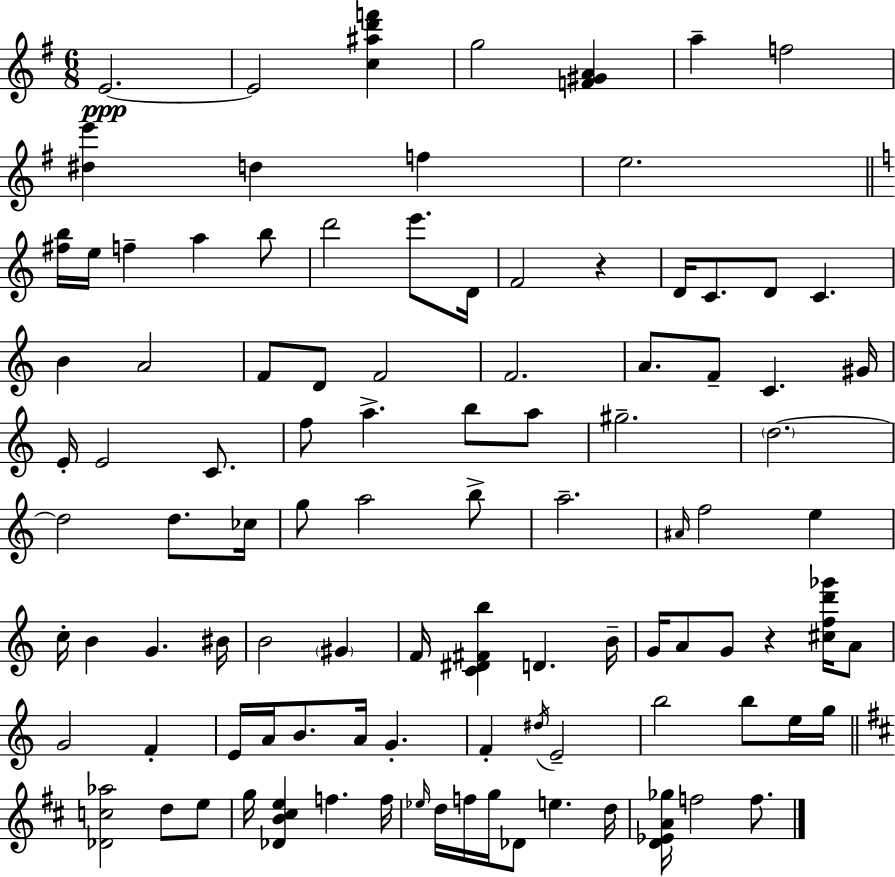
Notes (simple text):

E4/h. E4/h [C5,A#5,D6,F6]/q G5/h [F4,G#4,A4]/q A5/q F5/h [D#5,E6]/q D5/q F5/q E5/h. [F#5,B5]/s E5/s F5/q A5/q B5/e D6/h E6/e. D4/s F4/h R/q D4/s C4/e. D4/e C4/q. B4/q A4/h F4/e D4/e F4/h F4/h. A4/e. F4/e C4/q. G#4/s E4/s E4/h C4/e. F5/e A5/q. B5/e A5/e G#5/h. D5/h. D5/h D5/e. Cb5/s G5/e A5/h B5/e A5/h. {A#4/s} F5/h E5/q C5/s B4/q G4/q. B#4/s B4/h G#4/q F4/s [C4,D#4,F#4,B5]/q D4/q. B4/s G4/s A4/e G4/e R/q [C#5,F5,D6,Gb6]/s A4/e G4/h F4/q E4/s A4/s B4/e. A4/s G4/q. F4/q {D#5/s} E4/h B5/h B5/e E5/s G5/s [Db4,C5,Ab5]/h D5/e E5/e G5/s [Db4,B4,C#5,E5]/q F5/q. F5/s {Eb5/s} D5/s F5/s G5/s Db4/e E5/q. D5/s [D4,Eb4,A4,Gb5]/s F5/h F5/e.